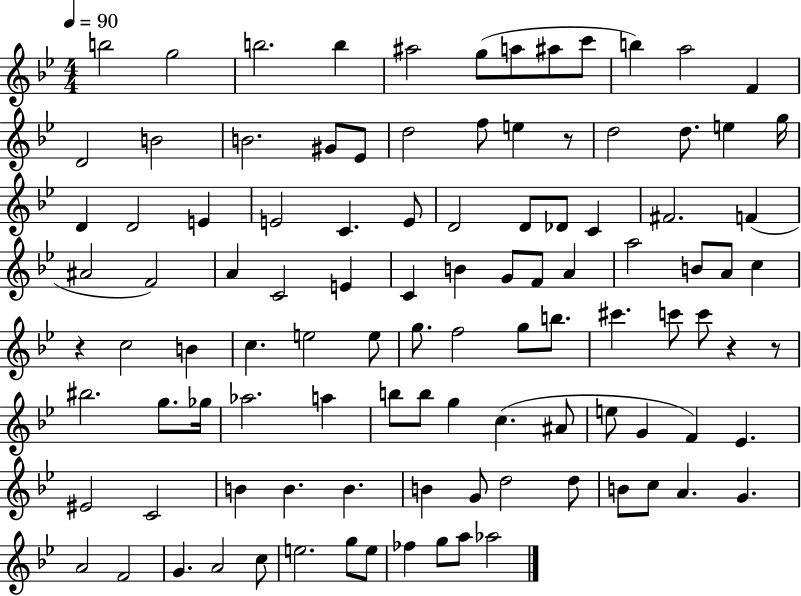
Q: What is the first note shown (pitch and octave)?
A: B5